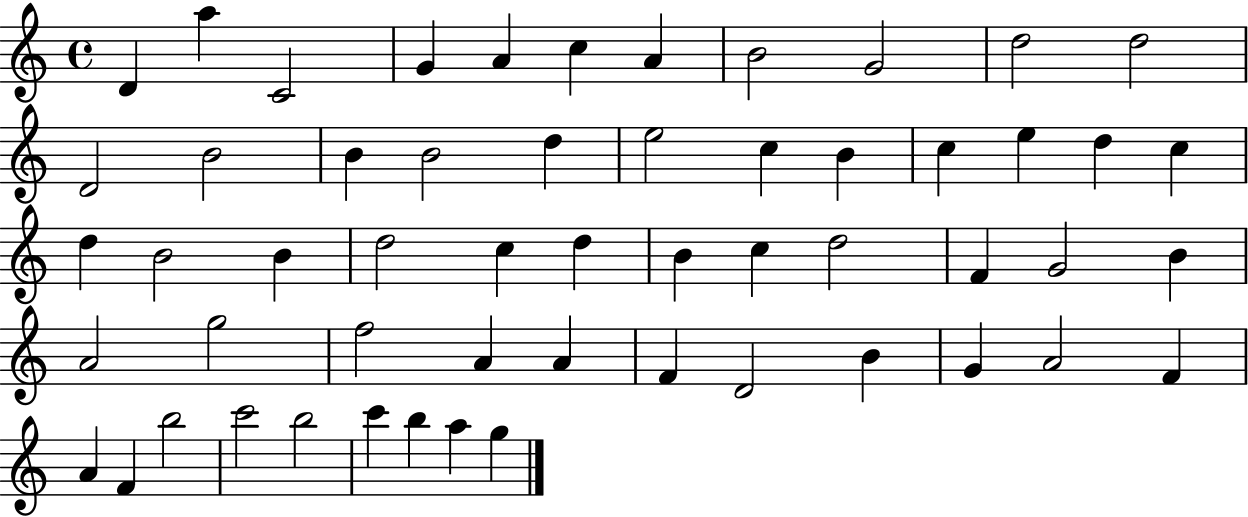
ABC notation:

X:1
T:
M:C
L:1/8
K:C
D2 a2 C4 | G2 A2 c2 A2 | B4 G4 | d4 d4 |
D4 B4 | B2 B4 d2 | e4 c2 B2 | c2 e2 d2 c2 |
d2 B4 B2 | d4 c2 d2 | B2 c2 d4 | F2 G4 B2 |
A4 g4 | f4 A2 A2 | F2 D4 B2 | G2 A4 F2 |
A2 F2 b4 | c'4 b4 | c'2 b2 a2 g2 |]